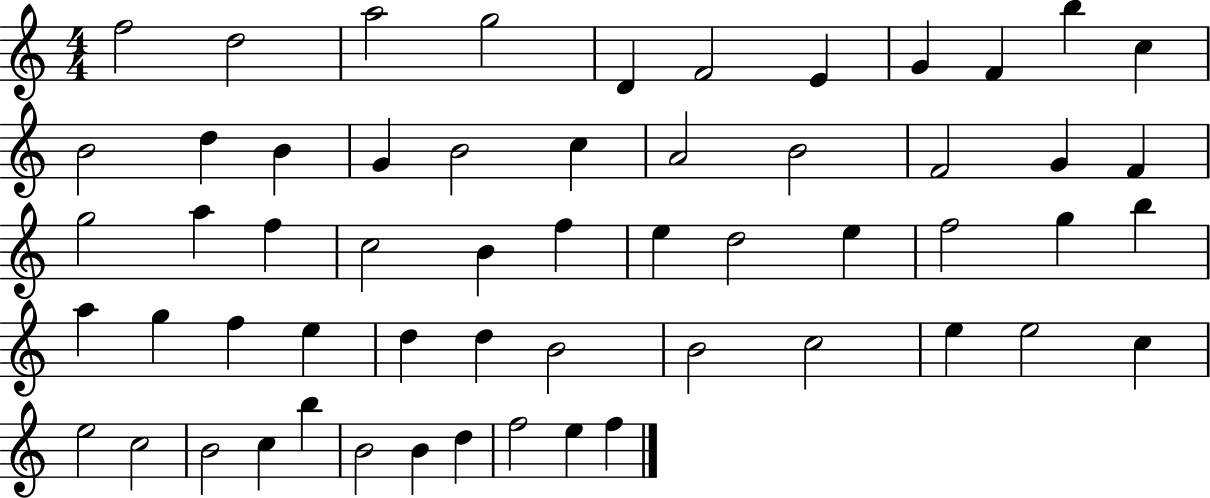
{
  \clef treble
  \numericTimeSignature
  \time 4/4
  \key c \major
  f''2 d''2 | a''2 g''2 | d'4 f'2 e'4 | g'4 f'4 b''4 c''4 | \break b'2 d''4 b'4 | g'4 b'2 c''4 | a'2 b'2 | f'2 g'4 f'4 | \break g''2 a''4 f''4 | c''2 b'4 f''4 | e''4 d''2 e''4 | f''2 g''4 b''4 | \break a''4 g''4 f''4 e''4 | d''4 d''4 b'2 | b'2 c''2 | e''4 e''2 c''4 | \break e''2 c''2 | b'2 c''4 b''4 | b'2 b'4 d''4 | f''2 e''4 f''4 | \break \bar "|."
}